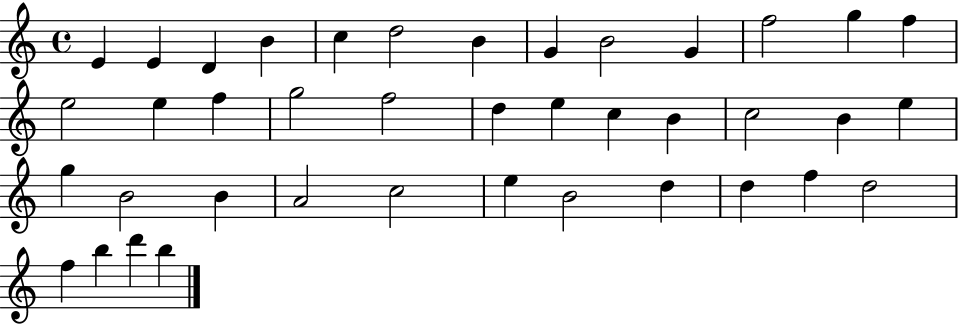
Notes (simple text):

E4/q E4/q D4/q B4/q C5/q D5/h B4/q G4/q B4/h G4/q F5/h G5/q F5/q E5/h E5/q F5/q G5/h F5/h D5/q E5/q C5/q B4/q C5/h B4/q E5/q G5/q B4/h B4/q A4/h C5/h E5/q B4/h D5/q D5/q F5/q D5/h F5/q B5/q D6/q B5/q